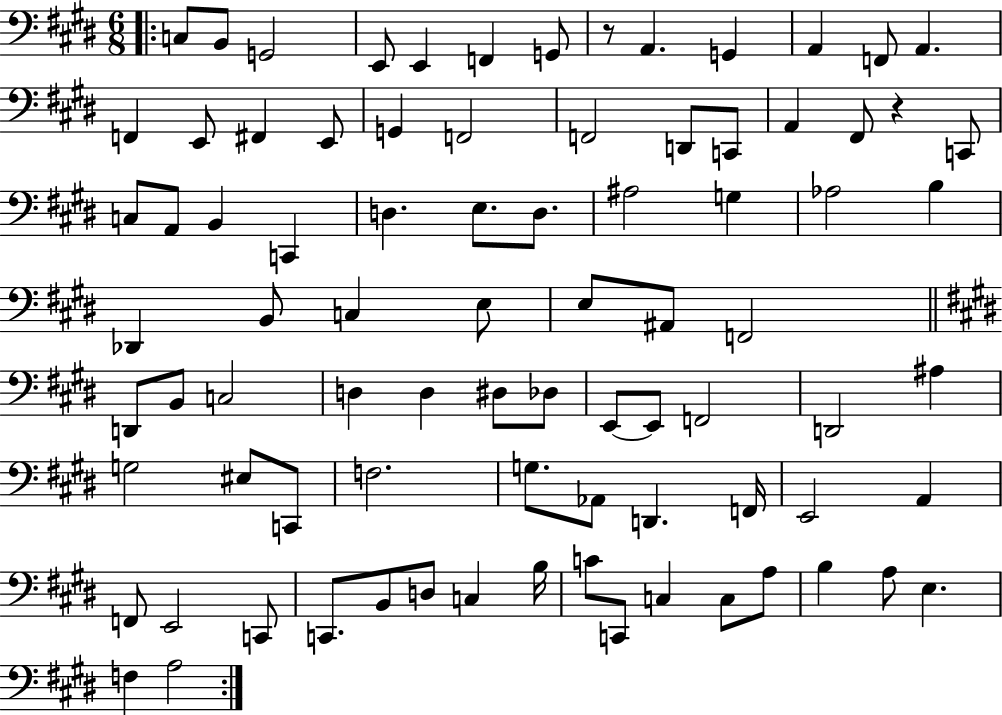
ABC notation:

X:1
T:
M:6/8
L:1/8
K:E clef=bass
|: =C, B,, =G,,4 | E,, E,,2 =F,,2 =G,, | z A,,3 =G,,2 | A,,2 =F,, A,,3 |
=F,,2 E,, ^F,,2 E,, | =G,,2 =F,,4 | =F,,4 =D,, =C,, | A,,2 F,, z2 =C,, |
=C, A,, B,,2 =C,,2 | =D,3 E,3/2 =D,3/2 | ^A,4 =G,2 | _A,4 B,2 |
_D,,2 B,, =C,2 E, | E, ^A,, =F,,4 ||
K:E clef=bass
=D,, B,, =C,4 | =D,2 =D,2 ^D, _D, | E,,- E,, =F,,4 | =D,,4 ^A,2 |
=G,4 ^E, =C,, | =F,6 | =G,3/2 _A,, =D,,3 =F,,/2 | E,,4 A,,2 |
=F,, E,,4 =C,, | =C,,3/2 B,, =D, =C,2 B,/2 | =C =C,, =C,2 =C, A, | B,2 A, E,3 |
=F,2 A,4 :|